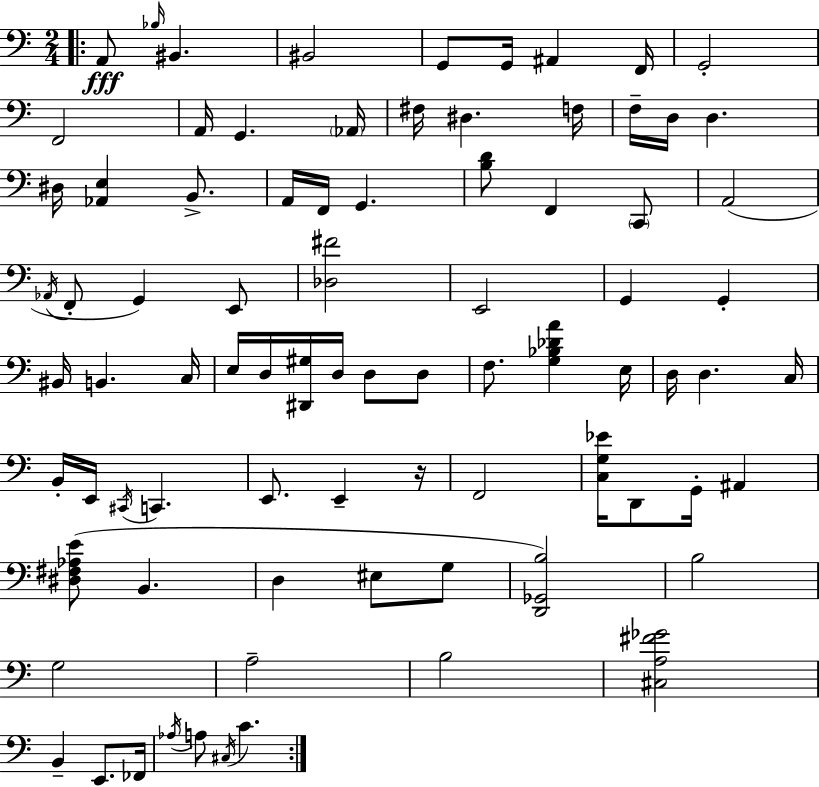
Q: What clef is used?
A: bass